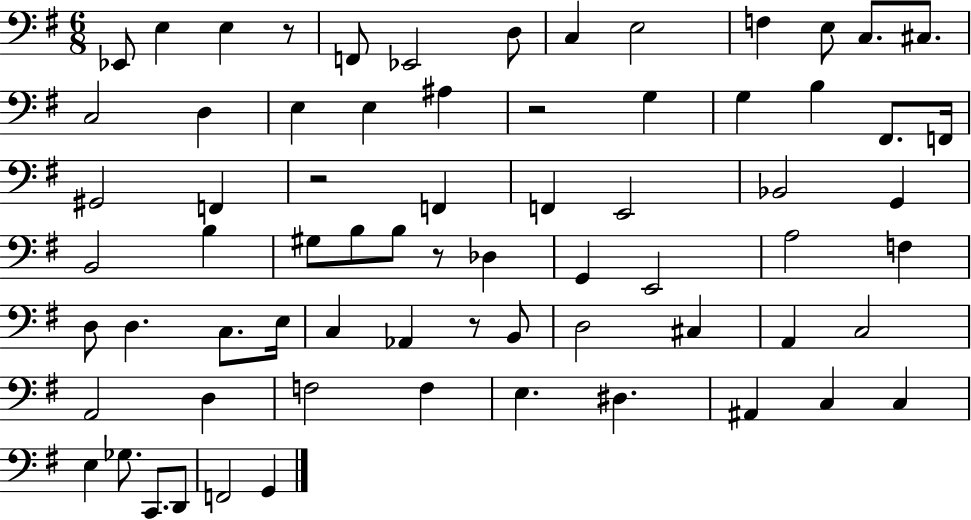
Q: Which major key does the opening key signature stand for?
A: G major